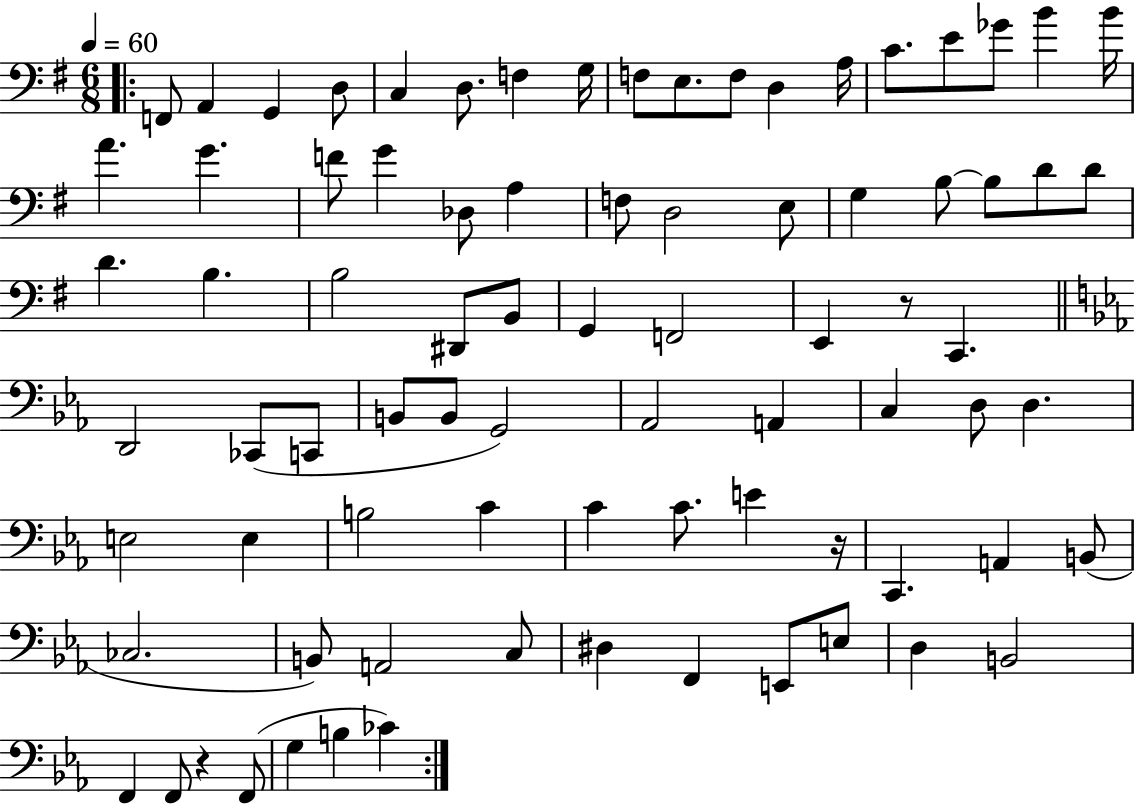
F2/e A2/q G2/q D3/e C3/q D3/e. F3/q G3/s F3/e E3/e. F3/e D3/q A3/s C4/e. E4/e Gb4/e B4/q B4/s A4/q. G4/q. F4/e G4/q Db3/e A3/q F3/e D3/h E3/e G3/q B3/e B3/e D4/e D4/e D4/q. B3/q. B3/h D#2/e B2/e G2/q F2/h E2/q R/e C2/q. D2/h Cb2/e C2/e B2/e B2/e G2/h Ab2/h A2/q C3/q D3/e D3/q. E3/h E3/q B3/h C4/q C4/q C4/e. E4/q R/s C2/q. A2/q B2/e Cb3/h. B2/e A2/h C3/e D#3/q F2/q E2/e E3/e D3/q B2/h F2/q F2/e R/q F2/e G3/q B3/q Cb4/q